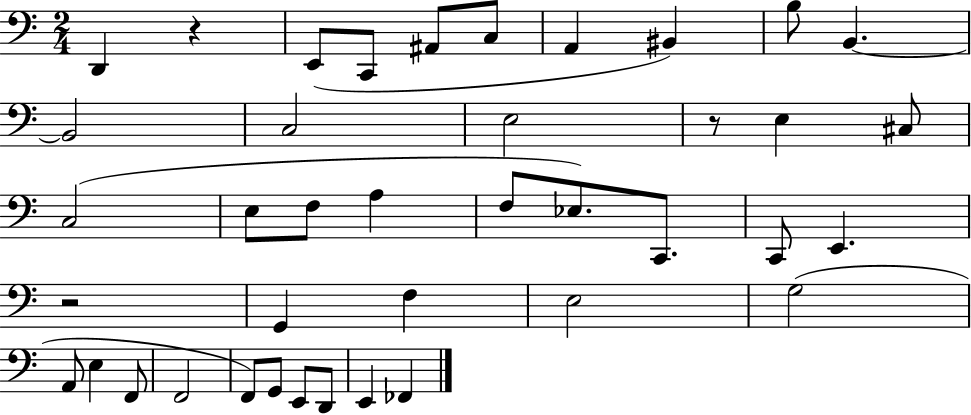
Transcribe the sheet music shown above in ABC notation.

X:1
T:
M:2/4
L:1/8
K:C clef=bass
D,,2 z2 | (E,, C,, ^A,, C, | A,,2 ^B,,2) | B, B,,3- |
B,,4 | C,4 | E,4 | z E,2 ^C, |
(C,4 | E, F, A,2 | F, _E,3/2) C,,3/2 | C,, E,,3 |
z4 | G,,2 F,2 | E,4 | (G,4 |
A,, E,2 F,, | F,,4 | F,,) G,, E,, D,, | E,,2 _F,,2 |]